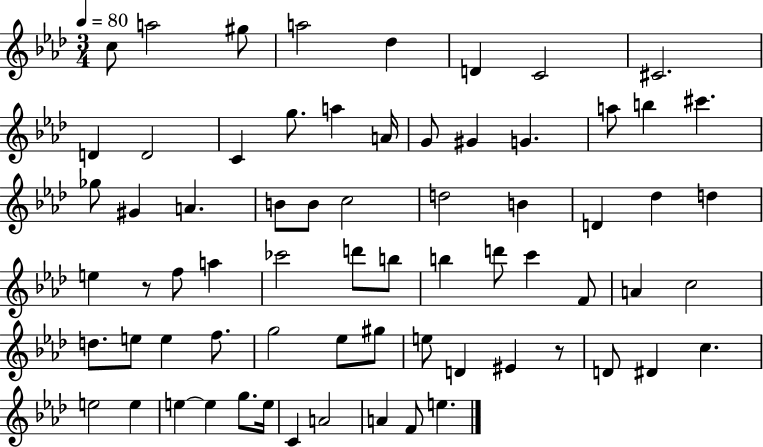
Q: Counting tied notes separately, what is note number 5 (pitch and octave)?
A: Db5